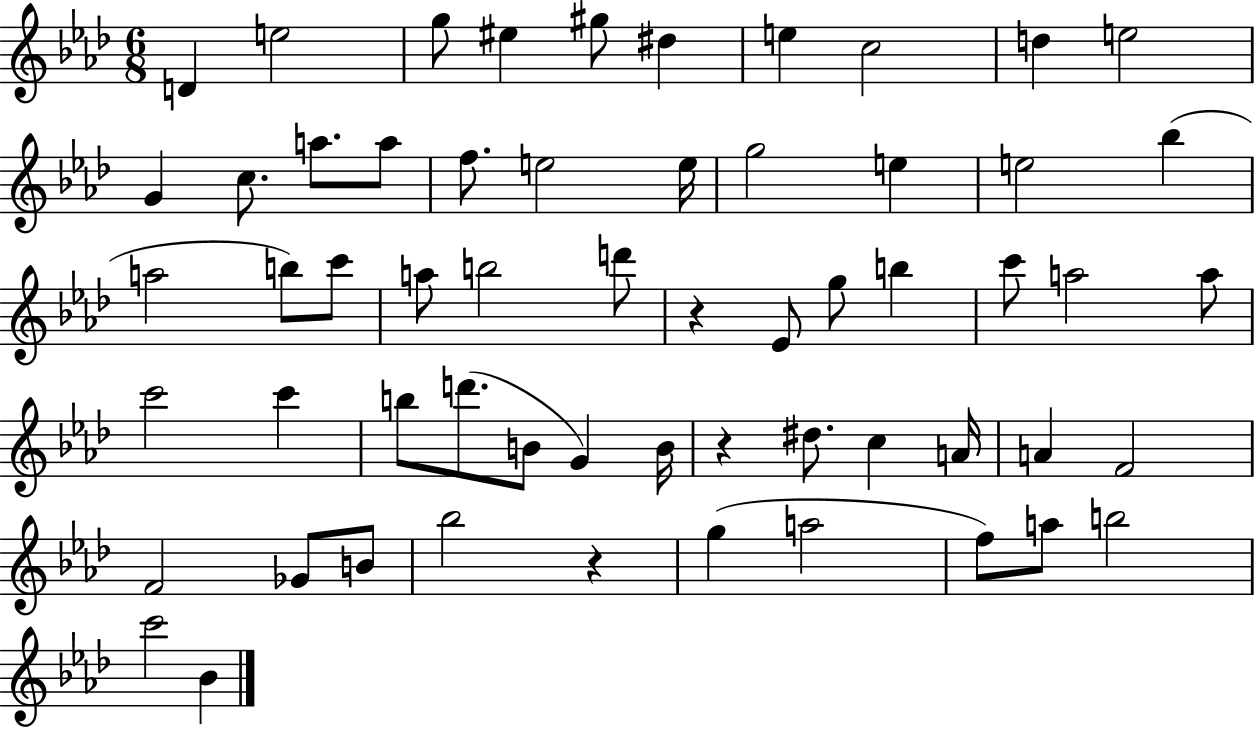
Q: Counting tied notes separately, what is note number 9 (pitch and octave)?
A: D5